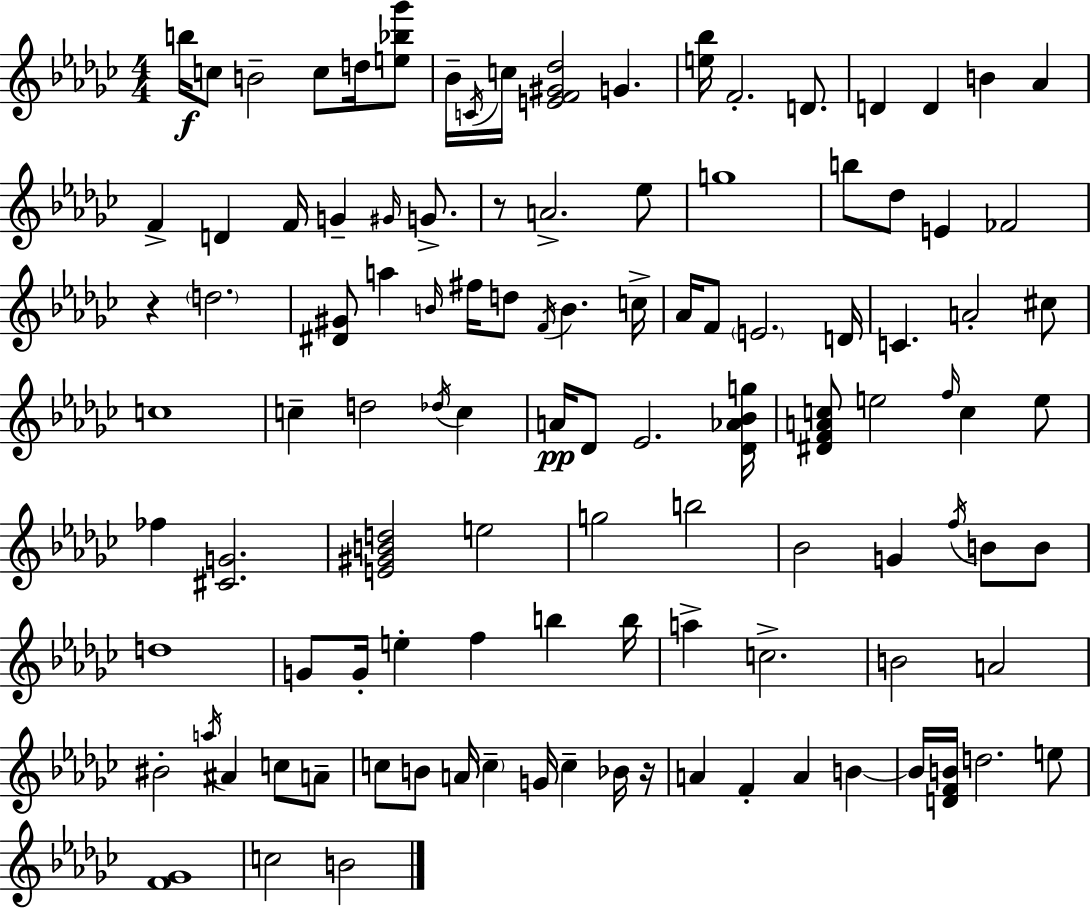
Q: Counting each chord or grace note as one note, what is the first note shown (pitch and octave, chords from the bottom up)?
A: B5